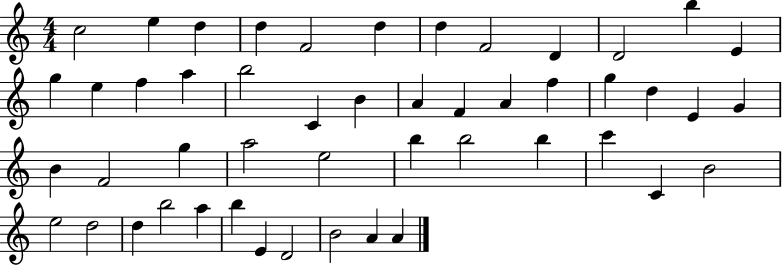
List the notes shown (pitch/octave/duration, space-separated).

C5/h E5/q D5/q D5/q F4/h D5/q D5/q F4/h D4/q D4/h B5/q E4/q G5/q E5/q F5/q A5/q B5/h C4/q B4/q A4/q F4/q A4/q F5/q G5/q D5/q E4/q G4/q B4/q F4/h G5/q A5/h E5/h B5/q B5/h B5/q C6/q C4/q B4/h E5/h D5/h D5/q B5/h A5/q B5/q E4/q D4/h B4/h A4/q A4/q